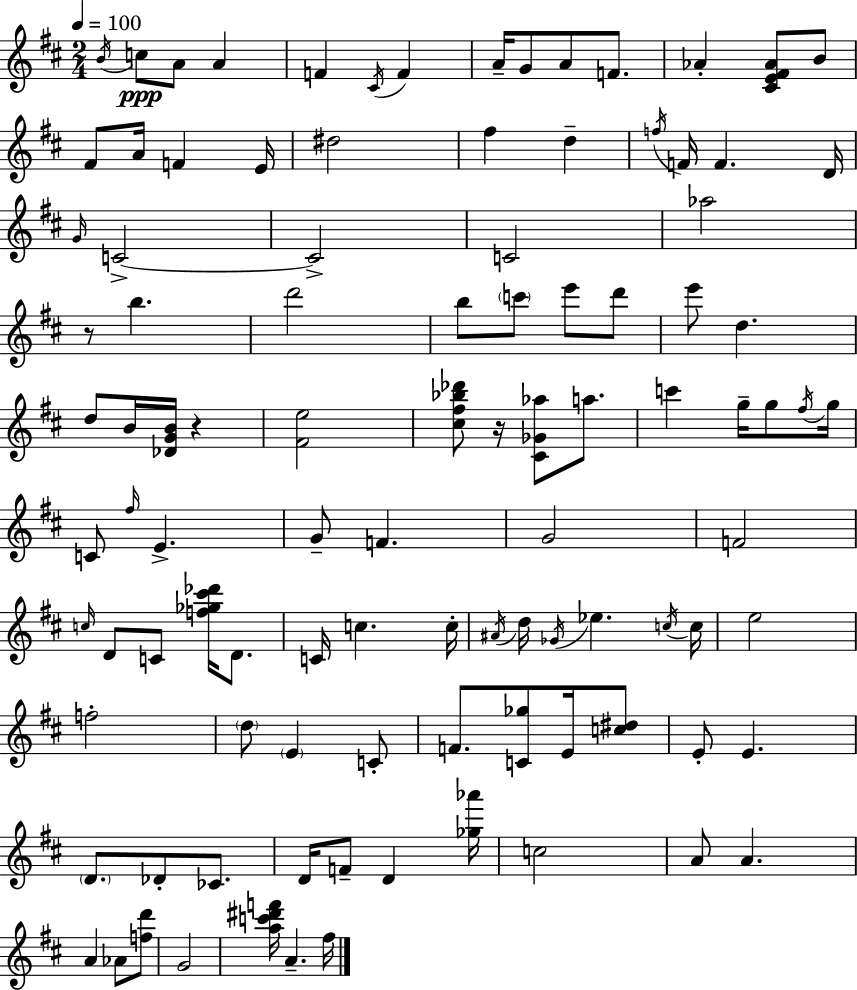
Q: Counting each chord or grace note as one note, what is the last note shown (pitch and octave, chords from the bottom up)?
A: F#5